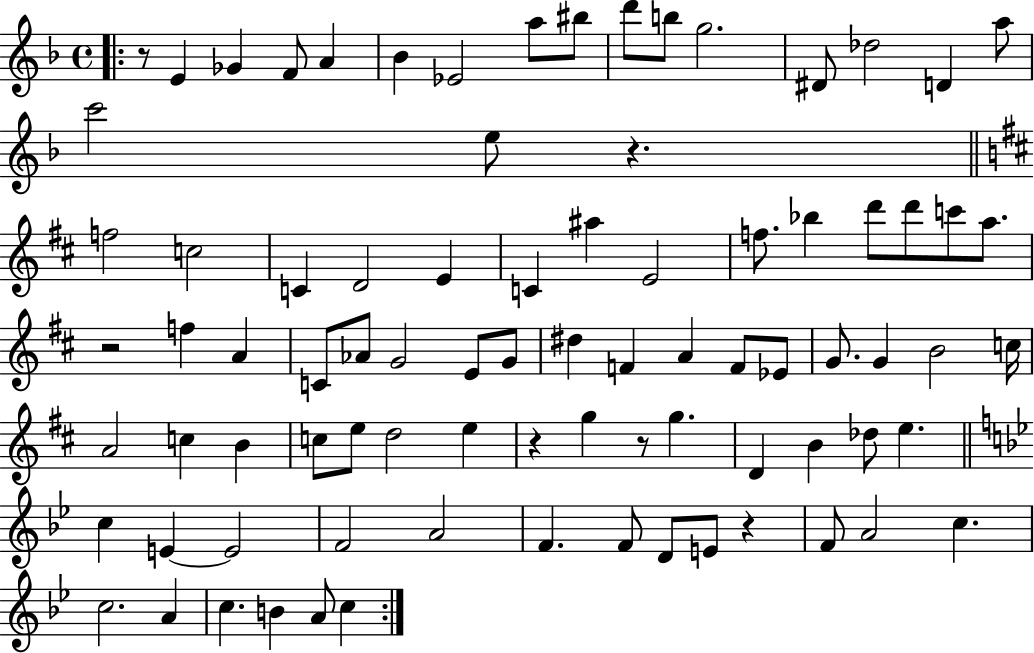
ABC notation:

X:1
T:
M:C
L:1/8
K:F
|: z E2 _G2 F A2 | B2 _E4 a ^b | d' =b g6 | ^D _d4 =D2 a |
c'4 e z3 ||
K:Bm
=f4 =c4 | =C2 D4 E2 | =C2 ^a2 E4 | =f3/2 _b2 d' d' =c' a3/2 |
z4 =f2 A2 | =C _A G4 E G | ^d2 =F2 A2 =F _E | G3/2 G2 B4 =c/2 |
A4 =c2 B2 | =c e d4 e2 | z2 g2 z g3 | D2 B2 _d e3 ||
K:Bb
c2 =E2- =E4 | F4 A4 | F3 F D =E z2 | F A4 c3 |
c6 A2 | c3 =B2 A c2 :|